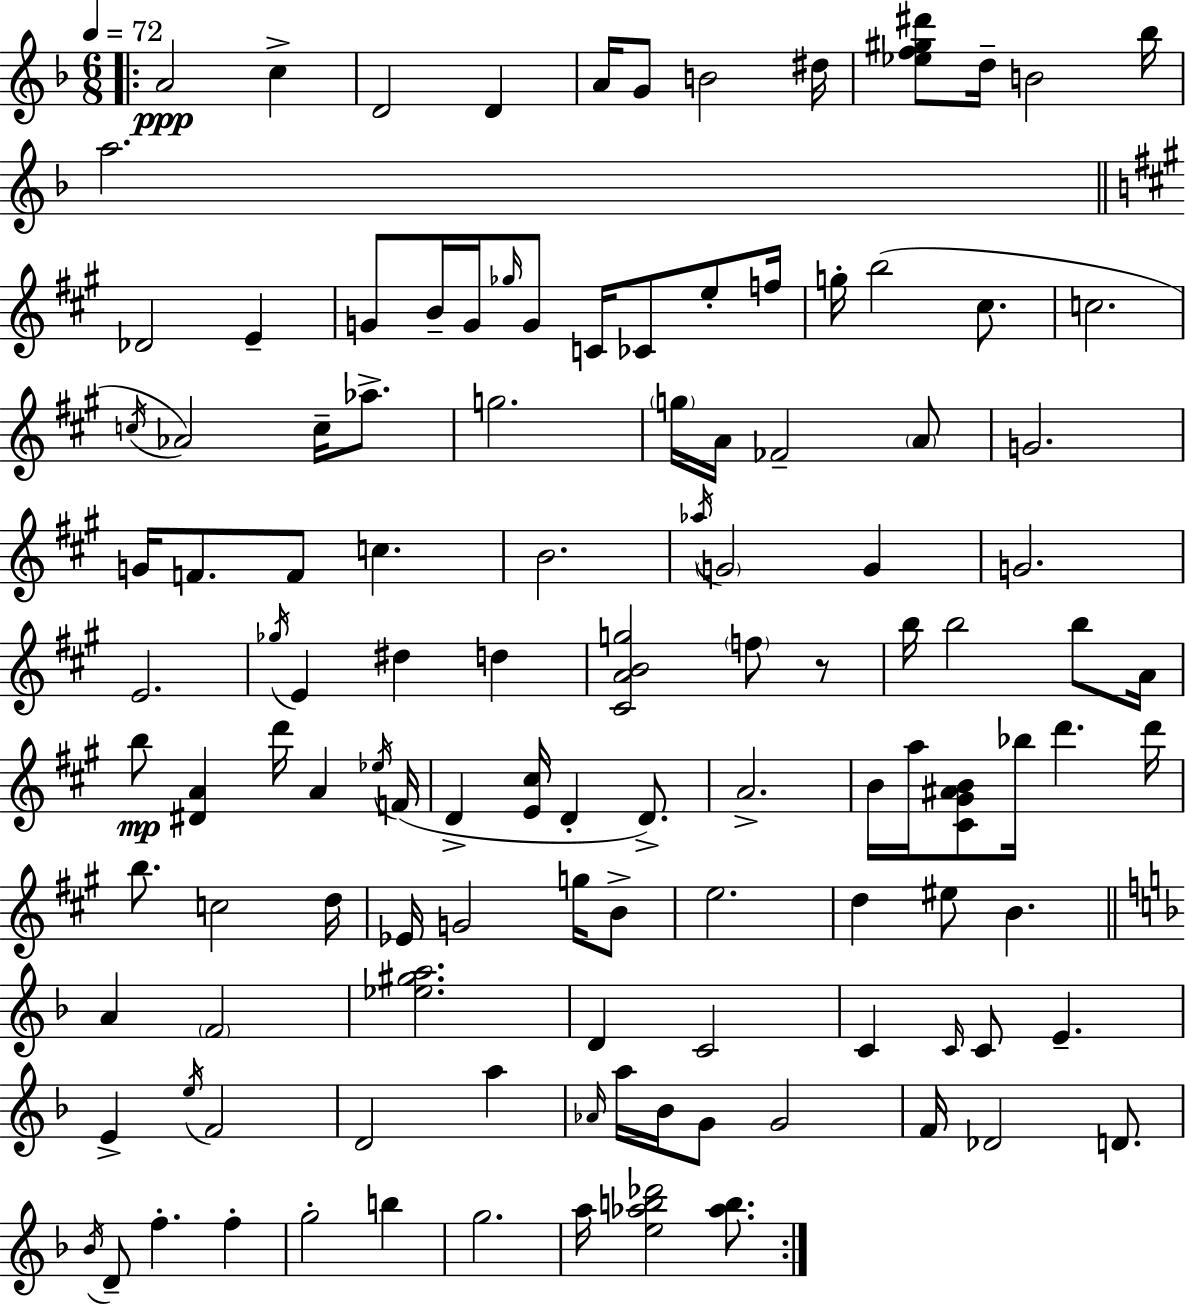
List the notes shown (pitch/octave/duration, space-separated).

A4/h C5/q D4/h D4/q A4/s G4/e B4/h D#5/s [Eb5,F5,G#5,D#6]/e D5/s B4/h Bb5/s A5/h. Db4/h E4/q G4/e B4/s G4/s {Gb5/s} G4/e C4/s Cb4/e E5/e F5/s G5/s B5/h C#5/e. C5/h. {C5/s} Ab4/h C5/s Ab5/e. G5/h. G5/s A4/s Fb4/h A4/e G4/h. G4/s F4/e. F4/e C5/q. B4/h. {Ab5/s} G4/h G4/q G4/h. E4/h. {Gb5/s} E4/q D#5/q D5/q [C#4,A4,B4,G5]/h F5/e R/e B5/s B5/h B5/e A4/s B5/e [D#4,A4]/q D6/s A4/q {Eb5/s} F4/s D4/q [E4,C#5]/s D4/q D4/e. A4/h. B4/s A5/s [C#4,G#4,A#4,B4]/e Bb5/s D6/q. D6/s B5/e. C5/h D5/s Eb4/s G4/h G5/s B4/e E5/h. D5/q E#5/e B4/q. A4/q F4/h [Eb5,G#5,A5]/h. D4/q C4/h C4/q {C4/s} C4/e E4/q. E4/q {E5/s} F4/h D4/h A5/q {Ab4/s} A5/s Bb4/s G4/e G4/h F4/s Db4/h D4/e. {Bb4/s} D4/e F5/q. F5/q G5/h B5/q G5/h. A5/s [E5,Ab5,B5,Db6]/h [Ab5,B5]/e.